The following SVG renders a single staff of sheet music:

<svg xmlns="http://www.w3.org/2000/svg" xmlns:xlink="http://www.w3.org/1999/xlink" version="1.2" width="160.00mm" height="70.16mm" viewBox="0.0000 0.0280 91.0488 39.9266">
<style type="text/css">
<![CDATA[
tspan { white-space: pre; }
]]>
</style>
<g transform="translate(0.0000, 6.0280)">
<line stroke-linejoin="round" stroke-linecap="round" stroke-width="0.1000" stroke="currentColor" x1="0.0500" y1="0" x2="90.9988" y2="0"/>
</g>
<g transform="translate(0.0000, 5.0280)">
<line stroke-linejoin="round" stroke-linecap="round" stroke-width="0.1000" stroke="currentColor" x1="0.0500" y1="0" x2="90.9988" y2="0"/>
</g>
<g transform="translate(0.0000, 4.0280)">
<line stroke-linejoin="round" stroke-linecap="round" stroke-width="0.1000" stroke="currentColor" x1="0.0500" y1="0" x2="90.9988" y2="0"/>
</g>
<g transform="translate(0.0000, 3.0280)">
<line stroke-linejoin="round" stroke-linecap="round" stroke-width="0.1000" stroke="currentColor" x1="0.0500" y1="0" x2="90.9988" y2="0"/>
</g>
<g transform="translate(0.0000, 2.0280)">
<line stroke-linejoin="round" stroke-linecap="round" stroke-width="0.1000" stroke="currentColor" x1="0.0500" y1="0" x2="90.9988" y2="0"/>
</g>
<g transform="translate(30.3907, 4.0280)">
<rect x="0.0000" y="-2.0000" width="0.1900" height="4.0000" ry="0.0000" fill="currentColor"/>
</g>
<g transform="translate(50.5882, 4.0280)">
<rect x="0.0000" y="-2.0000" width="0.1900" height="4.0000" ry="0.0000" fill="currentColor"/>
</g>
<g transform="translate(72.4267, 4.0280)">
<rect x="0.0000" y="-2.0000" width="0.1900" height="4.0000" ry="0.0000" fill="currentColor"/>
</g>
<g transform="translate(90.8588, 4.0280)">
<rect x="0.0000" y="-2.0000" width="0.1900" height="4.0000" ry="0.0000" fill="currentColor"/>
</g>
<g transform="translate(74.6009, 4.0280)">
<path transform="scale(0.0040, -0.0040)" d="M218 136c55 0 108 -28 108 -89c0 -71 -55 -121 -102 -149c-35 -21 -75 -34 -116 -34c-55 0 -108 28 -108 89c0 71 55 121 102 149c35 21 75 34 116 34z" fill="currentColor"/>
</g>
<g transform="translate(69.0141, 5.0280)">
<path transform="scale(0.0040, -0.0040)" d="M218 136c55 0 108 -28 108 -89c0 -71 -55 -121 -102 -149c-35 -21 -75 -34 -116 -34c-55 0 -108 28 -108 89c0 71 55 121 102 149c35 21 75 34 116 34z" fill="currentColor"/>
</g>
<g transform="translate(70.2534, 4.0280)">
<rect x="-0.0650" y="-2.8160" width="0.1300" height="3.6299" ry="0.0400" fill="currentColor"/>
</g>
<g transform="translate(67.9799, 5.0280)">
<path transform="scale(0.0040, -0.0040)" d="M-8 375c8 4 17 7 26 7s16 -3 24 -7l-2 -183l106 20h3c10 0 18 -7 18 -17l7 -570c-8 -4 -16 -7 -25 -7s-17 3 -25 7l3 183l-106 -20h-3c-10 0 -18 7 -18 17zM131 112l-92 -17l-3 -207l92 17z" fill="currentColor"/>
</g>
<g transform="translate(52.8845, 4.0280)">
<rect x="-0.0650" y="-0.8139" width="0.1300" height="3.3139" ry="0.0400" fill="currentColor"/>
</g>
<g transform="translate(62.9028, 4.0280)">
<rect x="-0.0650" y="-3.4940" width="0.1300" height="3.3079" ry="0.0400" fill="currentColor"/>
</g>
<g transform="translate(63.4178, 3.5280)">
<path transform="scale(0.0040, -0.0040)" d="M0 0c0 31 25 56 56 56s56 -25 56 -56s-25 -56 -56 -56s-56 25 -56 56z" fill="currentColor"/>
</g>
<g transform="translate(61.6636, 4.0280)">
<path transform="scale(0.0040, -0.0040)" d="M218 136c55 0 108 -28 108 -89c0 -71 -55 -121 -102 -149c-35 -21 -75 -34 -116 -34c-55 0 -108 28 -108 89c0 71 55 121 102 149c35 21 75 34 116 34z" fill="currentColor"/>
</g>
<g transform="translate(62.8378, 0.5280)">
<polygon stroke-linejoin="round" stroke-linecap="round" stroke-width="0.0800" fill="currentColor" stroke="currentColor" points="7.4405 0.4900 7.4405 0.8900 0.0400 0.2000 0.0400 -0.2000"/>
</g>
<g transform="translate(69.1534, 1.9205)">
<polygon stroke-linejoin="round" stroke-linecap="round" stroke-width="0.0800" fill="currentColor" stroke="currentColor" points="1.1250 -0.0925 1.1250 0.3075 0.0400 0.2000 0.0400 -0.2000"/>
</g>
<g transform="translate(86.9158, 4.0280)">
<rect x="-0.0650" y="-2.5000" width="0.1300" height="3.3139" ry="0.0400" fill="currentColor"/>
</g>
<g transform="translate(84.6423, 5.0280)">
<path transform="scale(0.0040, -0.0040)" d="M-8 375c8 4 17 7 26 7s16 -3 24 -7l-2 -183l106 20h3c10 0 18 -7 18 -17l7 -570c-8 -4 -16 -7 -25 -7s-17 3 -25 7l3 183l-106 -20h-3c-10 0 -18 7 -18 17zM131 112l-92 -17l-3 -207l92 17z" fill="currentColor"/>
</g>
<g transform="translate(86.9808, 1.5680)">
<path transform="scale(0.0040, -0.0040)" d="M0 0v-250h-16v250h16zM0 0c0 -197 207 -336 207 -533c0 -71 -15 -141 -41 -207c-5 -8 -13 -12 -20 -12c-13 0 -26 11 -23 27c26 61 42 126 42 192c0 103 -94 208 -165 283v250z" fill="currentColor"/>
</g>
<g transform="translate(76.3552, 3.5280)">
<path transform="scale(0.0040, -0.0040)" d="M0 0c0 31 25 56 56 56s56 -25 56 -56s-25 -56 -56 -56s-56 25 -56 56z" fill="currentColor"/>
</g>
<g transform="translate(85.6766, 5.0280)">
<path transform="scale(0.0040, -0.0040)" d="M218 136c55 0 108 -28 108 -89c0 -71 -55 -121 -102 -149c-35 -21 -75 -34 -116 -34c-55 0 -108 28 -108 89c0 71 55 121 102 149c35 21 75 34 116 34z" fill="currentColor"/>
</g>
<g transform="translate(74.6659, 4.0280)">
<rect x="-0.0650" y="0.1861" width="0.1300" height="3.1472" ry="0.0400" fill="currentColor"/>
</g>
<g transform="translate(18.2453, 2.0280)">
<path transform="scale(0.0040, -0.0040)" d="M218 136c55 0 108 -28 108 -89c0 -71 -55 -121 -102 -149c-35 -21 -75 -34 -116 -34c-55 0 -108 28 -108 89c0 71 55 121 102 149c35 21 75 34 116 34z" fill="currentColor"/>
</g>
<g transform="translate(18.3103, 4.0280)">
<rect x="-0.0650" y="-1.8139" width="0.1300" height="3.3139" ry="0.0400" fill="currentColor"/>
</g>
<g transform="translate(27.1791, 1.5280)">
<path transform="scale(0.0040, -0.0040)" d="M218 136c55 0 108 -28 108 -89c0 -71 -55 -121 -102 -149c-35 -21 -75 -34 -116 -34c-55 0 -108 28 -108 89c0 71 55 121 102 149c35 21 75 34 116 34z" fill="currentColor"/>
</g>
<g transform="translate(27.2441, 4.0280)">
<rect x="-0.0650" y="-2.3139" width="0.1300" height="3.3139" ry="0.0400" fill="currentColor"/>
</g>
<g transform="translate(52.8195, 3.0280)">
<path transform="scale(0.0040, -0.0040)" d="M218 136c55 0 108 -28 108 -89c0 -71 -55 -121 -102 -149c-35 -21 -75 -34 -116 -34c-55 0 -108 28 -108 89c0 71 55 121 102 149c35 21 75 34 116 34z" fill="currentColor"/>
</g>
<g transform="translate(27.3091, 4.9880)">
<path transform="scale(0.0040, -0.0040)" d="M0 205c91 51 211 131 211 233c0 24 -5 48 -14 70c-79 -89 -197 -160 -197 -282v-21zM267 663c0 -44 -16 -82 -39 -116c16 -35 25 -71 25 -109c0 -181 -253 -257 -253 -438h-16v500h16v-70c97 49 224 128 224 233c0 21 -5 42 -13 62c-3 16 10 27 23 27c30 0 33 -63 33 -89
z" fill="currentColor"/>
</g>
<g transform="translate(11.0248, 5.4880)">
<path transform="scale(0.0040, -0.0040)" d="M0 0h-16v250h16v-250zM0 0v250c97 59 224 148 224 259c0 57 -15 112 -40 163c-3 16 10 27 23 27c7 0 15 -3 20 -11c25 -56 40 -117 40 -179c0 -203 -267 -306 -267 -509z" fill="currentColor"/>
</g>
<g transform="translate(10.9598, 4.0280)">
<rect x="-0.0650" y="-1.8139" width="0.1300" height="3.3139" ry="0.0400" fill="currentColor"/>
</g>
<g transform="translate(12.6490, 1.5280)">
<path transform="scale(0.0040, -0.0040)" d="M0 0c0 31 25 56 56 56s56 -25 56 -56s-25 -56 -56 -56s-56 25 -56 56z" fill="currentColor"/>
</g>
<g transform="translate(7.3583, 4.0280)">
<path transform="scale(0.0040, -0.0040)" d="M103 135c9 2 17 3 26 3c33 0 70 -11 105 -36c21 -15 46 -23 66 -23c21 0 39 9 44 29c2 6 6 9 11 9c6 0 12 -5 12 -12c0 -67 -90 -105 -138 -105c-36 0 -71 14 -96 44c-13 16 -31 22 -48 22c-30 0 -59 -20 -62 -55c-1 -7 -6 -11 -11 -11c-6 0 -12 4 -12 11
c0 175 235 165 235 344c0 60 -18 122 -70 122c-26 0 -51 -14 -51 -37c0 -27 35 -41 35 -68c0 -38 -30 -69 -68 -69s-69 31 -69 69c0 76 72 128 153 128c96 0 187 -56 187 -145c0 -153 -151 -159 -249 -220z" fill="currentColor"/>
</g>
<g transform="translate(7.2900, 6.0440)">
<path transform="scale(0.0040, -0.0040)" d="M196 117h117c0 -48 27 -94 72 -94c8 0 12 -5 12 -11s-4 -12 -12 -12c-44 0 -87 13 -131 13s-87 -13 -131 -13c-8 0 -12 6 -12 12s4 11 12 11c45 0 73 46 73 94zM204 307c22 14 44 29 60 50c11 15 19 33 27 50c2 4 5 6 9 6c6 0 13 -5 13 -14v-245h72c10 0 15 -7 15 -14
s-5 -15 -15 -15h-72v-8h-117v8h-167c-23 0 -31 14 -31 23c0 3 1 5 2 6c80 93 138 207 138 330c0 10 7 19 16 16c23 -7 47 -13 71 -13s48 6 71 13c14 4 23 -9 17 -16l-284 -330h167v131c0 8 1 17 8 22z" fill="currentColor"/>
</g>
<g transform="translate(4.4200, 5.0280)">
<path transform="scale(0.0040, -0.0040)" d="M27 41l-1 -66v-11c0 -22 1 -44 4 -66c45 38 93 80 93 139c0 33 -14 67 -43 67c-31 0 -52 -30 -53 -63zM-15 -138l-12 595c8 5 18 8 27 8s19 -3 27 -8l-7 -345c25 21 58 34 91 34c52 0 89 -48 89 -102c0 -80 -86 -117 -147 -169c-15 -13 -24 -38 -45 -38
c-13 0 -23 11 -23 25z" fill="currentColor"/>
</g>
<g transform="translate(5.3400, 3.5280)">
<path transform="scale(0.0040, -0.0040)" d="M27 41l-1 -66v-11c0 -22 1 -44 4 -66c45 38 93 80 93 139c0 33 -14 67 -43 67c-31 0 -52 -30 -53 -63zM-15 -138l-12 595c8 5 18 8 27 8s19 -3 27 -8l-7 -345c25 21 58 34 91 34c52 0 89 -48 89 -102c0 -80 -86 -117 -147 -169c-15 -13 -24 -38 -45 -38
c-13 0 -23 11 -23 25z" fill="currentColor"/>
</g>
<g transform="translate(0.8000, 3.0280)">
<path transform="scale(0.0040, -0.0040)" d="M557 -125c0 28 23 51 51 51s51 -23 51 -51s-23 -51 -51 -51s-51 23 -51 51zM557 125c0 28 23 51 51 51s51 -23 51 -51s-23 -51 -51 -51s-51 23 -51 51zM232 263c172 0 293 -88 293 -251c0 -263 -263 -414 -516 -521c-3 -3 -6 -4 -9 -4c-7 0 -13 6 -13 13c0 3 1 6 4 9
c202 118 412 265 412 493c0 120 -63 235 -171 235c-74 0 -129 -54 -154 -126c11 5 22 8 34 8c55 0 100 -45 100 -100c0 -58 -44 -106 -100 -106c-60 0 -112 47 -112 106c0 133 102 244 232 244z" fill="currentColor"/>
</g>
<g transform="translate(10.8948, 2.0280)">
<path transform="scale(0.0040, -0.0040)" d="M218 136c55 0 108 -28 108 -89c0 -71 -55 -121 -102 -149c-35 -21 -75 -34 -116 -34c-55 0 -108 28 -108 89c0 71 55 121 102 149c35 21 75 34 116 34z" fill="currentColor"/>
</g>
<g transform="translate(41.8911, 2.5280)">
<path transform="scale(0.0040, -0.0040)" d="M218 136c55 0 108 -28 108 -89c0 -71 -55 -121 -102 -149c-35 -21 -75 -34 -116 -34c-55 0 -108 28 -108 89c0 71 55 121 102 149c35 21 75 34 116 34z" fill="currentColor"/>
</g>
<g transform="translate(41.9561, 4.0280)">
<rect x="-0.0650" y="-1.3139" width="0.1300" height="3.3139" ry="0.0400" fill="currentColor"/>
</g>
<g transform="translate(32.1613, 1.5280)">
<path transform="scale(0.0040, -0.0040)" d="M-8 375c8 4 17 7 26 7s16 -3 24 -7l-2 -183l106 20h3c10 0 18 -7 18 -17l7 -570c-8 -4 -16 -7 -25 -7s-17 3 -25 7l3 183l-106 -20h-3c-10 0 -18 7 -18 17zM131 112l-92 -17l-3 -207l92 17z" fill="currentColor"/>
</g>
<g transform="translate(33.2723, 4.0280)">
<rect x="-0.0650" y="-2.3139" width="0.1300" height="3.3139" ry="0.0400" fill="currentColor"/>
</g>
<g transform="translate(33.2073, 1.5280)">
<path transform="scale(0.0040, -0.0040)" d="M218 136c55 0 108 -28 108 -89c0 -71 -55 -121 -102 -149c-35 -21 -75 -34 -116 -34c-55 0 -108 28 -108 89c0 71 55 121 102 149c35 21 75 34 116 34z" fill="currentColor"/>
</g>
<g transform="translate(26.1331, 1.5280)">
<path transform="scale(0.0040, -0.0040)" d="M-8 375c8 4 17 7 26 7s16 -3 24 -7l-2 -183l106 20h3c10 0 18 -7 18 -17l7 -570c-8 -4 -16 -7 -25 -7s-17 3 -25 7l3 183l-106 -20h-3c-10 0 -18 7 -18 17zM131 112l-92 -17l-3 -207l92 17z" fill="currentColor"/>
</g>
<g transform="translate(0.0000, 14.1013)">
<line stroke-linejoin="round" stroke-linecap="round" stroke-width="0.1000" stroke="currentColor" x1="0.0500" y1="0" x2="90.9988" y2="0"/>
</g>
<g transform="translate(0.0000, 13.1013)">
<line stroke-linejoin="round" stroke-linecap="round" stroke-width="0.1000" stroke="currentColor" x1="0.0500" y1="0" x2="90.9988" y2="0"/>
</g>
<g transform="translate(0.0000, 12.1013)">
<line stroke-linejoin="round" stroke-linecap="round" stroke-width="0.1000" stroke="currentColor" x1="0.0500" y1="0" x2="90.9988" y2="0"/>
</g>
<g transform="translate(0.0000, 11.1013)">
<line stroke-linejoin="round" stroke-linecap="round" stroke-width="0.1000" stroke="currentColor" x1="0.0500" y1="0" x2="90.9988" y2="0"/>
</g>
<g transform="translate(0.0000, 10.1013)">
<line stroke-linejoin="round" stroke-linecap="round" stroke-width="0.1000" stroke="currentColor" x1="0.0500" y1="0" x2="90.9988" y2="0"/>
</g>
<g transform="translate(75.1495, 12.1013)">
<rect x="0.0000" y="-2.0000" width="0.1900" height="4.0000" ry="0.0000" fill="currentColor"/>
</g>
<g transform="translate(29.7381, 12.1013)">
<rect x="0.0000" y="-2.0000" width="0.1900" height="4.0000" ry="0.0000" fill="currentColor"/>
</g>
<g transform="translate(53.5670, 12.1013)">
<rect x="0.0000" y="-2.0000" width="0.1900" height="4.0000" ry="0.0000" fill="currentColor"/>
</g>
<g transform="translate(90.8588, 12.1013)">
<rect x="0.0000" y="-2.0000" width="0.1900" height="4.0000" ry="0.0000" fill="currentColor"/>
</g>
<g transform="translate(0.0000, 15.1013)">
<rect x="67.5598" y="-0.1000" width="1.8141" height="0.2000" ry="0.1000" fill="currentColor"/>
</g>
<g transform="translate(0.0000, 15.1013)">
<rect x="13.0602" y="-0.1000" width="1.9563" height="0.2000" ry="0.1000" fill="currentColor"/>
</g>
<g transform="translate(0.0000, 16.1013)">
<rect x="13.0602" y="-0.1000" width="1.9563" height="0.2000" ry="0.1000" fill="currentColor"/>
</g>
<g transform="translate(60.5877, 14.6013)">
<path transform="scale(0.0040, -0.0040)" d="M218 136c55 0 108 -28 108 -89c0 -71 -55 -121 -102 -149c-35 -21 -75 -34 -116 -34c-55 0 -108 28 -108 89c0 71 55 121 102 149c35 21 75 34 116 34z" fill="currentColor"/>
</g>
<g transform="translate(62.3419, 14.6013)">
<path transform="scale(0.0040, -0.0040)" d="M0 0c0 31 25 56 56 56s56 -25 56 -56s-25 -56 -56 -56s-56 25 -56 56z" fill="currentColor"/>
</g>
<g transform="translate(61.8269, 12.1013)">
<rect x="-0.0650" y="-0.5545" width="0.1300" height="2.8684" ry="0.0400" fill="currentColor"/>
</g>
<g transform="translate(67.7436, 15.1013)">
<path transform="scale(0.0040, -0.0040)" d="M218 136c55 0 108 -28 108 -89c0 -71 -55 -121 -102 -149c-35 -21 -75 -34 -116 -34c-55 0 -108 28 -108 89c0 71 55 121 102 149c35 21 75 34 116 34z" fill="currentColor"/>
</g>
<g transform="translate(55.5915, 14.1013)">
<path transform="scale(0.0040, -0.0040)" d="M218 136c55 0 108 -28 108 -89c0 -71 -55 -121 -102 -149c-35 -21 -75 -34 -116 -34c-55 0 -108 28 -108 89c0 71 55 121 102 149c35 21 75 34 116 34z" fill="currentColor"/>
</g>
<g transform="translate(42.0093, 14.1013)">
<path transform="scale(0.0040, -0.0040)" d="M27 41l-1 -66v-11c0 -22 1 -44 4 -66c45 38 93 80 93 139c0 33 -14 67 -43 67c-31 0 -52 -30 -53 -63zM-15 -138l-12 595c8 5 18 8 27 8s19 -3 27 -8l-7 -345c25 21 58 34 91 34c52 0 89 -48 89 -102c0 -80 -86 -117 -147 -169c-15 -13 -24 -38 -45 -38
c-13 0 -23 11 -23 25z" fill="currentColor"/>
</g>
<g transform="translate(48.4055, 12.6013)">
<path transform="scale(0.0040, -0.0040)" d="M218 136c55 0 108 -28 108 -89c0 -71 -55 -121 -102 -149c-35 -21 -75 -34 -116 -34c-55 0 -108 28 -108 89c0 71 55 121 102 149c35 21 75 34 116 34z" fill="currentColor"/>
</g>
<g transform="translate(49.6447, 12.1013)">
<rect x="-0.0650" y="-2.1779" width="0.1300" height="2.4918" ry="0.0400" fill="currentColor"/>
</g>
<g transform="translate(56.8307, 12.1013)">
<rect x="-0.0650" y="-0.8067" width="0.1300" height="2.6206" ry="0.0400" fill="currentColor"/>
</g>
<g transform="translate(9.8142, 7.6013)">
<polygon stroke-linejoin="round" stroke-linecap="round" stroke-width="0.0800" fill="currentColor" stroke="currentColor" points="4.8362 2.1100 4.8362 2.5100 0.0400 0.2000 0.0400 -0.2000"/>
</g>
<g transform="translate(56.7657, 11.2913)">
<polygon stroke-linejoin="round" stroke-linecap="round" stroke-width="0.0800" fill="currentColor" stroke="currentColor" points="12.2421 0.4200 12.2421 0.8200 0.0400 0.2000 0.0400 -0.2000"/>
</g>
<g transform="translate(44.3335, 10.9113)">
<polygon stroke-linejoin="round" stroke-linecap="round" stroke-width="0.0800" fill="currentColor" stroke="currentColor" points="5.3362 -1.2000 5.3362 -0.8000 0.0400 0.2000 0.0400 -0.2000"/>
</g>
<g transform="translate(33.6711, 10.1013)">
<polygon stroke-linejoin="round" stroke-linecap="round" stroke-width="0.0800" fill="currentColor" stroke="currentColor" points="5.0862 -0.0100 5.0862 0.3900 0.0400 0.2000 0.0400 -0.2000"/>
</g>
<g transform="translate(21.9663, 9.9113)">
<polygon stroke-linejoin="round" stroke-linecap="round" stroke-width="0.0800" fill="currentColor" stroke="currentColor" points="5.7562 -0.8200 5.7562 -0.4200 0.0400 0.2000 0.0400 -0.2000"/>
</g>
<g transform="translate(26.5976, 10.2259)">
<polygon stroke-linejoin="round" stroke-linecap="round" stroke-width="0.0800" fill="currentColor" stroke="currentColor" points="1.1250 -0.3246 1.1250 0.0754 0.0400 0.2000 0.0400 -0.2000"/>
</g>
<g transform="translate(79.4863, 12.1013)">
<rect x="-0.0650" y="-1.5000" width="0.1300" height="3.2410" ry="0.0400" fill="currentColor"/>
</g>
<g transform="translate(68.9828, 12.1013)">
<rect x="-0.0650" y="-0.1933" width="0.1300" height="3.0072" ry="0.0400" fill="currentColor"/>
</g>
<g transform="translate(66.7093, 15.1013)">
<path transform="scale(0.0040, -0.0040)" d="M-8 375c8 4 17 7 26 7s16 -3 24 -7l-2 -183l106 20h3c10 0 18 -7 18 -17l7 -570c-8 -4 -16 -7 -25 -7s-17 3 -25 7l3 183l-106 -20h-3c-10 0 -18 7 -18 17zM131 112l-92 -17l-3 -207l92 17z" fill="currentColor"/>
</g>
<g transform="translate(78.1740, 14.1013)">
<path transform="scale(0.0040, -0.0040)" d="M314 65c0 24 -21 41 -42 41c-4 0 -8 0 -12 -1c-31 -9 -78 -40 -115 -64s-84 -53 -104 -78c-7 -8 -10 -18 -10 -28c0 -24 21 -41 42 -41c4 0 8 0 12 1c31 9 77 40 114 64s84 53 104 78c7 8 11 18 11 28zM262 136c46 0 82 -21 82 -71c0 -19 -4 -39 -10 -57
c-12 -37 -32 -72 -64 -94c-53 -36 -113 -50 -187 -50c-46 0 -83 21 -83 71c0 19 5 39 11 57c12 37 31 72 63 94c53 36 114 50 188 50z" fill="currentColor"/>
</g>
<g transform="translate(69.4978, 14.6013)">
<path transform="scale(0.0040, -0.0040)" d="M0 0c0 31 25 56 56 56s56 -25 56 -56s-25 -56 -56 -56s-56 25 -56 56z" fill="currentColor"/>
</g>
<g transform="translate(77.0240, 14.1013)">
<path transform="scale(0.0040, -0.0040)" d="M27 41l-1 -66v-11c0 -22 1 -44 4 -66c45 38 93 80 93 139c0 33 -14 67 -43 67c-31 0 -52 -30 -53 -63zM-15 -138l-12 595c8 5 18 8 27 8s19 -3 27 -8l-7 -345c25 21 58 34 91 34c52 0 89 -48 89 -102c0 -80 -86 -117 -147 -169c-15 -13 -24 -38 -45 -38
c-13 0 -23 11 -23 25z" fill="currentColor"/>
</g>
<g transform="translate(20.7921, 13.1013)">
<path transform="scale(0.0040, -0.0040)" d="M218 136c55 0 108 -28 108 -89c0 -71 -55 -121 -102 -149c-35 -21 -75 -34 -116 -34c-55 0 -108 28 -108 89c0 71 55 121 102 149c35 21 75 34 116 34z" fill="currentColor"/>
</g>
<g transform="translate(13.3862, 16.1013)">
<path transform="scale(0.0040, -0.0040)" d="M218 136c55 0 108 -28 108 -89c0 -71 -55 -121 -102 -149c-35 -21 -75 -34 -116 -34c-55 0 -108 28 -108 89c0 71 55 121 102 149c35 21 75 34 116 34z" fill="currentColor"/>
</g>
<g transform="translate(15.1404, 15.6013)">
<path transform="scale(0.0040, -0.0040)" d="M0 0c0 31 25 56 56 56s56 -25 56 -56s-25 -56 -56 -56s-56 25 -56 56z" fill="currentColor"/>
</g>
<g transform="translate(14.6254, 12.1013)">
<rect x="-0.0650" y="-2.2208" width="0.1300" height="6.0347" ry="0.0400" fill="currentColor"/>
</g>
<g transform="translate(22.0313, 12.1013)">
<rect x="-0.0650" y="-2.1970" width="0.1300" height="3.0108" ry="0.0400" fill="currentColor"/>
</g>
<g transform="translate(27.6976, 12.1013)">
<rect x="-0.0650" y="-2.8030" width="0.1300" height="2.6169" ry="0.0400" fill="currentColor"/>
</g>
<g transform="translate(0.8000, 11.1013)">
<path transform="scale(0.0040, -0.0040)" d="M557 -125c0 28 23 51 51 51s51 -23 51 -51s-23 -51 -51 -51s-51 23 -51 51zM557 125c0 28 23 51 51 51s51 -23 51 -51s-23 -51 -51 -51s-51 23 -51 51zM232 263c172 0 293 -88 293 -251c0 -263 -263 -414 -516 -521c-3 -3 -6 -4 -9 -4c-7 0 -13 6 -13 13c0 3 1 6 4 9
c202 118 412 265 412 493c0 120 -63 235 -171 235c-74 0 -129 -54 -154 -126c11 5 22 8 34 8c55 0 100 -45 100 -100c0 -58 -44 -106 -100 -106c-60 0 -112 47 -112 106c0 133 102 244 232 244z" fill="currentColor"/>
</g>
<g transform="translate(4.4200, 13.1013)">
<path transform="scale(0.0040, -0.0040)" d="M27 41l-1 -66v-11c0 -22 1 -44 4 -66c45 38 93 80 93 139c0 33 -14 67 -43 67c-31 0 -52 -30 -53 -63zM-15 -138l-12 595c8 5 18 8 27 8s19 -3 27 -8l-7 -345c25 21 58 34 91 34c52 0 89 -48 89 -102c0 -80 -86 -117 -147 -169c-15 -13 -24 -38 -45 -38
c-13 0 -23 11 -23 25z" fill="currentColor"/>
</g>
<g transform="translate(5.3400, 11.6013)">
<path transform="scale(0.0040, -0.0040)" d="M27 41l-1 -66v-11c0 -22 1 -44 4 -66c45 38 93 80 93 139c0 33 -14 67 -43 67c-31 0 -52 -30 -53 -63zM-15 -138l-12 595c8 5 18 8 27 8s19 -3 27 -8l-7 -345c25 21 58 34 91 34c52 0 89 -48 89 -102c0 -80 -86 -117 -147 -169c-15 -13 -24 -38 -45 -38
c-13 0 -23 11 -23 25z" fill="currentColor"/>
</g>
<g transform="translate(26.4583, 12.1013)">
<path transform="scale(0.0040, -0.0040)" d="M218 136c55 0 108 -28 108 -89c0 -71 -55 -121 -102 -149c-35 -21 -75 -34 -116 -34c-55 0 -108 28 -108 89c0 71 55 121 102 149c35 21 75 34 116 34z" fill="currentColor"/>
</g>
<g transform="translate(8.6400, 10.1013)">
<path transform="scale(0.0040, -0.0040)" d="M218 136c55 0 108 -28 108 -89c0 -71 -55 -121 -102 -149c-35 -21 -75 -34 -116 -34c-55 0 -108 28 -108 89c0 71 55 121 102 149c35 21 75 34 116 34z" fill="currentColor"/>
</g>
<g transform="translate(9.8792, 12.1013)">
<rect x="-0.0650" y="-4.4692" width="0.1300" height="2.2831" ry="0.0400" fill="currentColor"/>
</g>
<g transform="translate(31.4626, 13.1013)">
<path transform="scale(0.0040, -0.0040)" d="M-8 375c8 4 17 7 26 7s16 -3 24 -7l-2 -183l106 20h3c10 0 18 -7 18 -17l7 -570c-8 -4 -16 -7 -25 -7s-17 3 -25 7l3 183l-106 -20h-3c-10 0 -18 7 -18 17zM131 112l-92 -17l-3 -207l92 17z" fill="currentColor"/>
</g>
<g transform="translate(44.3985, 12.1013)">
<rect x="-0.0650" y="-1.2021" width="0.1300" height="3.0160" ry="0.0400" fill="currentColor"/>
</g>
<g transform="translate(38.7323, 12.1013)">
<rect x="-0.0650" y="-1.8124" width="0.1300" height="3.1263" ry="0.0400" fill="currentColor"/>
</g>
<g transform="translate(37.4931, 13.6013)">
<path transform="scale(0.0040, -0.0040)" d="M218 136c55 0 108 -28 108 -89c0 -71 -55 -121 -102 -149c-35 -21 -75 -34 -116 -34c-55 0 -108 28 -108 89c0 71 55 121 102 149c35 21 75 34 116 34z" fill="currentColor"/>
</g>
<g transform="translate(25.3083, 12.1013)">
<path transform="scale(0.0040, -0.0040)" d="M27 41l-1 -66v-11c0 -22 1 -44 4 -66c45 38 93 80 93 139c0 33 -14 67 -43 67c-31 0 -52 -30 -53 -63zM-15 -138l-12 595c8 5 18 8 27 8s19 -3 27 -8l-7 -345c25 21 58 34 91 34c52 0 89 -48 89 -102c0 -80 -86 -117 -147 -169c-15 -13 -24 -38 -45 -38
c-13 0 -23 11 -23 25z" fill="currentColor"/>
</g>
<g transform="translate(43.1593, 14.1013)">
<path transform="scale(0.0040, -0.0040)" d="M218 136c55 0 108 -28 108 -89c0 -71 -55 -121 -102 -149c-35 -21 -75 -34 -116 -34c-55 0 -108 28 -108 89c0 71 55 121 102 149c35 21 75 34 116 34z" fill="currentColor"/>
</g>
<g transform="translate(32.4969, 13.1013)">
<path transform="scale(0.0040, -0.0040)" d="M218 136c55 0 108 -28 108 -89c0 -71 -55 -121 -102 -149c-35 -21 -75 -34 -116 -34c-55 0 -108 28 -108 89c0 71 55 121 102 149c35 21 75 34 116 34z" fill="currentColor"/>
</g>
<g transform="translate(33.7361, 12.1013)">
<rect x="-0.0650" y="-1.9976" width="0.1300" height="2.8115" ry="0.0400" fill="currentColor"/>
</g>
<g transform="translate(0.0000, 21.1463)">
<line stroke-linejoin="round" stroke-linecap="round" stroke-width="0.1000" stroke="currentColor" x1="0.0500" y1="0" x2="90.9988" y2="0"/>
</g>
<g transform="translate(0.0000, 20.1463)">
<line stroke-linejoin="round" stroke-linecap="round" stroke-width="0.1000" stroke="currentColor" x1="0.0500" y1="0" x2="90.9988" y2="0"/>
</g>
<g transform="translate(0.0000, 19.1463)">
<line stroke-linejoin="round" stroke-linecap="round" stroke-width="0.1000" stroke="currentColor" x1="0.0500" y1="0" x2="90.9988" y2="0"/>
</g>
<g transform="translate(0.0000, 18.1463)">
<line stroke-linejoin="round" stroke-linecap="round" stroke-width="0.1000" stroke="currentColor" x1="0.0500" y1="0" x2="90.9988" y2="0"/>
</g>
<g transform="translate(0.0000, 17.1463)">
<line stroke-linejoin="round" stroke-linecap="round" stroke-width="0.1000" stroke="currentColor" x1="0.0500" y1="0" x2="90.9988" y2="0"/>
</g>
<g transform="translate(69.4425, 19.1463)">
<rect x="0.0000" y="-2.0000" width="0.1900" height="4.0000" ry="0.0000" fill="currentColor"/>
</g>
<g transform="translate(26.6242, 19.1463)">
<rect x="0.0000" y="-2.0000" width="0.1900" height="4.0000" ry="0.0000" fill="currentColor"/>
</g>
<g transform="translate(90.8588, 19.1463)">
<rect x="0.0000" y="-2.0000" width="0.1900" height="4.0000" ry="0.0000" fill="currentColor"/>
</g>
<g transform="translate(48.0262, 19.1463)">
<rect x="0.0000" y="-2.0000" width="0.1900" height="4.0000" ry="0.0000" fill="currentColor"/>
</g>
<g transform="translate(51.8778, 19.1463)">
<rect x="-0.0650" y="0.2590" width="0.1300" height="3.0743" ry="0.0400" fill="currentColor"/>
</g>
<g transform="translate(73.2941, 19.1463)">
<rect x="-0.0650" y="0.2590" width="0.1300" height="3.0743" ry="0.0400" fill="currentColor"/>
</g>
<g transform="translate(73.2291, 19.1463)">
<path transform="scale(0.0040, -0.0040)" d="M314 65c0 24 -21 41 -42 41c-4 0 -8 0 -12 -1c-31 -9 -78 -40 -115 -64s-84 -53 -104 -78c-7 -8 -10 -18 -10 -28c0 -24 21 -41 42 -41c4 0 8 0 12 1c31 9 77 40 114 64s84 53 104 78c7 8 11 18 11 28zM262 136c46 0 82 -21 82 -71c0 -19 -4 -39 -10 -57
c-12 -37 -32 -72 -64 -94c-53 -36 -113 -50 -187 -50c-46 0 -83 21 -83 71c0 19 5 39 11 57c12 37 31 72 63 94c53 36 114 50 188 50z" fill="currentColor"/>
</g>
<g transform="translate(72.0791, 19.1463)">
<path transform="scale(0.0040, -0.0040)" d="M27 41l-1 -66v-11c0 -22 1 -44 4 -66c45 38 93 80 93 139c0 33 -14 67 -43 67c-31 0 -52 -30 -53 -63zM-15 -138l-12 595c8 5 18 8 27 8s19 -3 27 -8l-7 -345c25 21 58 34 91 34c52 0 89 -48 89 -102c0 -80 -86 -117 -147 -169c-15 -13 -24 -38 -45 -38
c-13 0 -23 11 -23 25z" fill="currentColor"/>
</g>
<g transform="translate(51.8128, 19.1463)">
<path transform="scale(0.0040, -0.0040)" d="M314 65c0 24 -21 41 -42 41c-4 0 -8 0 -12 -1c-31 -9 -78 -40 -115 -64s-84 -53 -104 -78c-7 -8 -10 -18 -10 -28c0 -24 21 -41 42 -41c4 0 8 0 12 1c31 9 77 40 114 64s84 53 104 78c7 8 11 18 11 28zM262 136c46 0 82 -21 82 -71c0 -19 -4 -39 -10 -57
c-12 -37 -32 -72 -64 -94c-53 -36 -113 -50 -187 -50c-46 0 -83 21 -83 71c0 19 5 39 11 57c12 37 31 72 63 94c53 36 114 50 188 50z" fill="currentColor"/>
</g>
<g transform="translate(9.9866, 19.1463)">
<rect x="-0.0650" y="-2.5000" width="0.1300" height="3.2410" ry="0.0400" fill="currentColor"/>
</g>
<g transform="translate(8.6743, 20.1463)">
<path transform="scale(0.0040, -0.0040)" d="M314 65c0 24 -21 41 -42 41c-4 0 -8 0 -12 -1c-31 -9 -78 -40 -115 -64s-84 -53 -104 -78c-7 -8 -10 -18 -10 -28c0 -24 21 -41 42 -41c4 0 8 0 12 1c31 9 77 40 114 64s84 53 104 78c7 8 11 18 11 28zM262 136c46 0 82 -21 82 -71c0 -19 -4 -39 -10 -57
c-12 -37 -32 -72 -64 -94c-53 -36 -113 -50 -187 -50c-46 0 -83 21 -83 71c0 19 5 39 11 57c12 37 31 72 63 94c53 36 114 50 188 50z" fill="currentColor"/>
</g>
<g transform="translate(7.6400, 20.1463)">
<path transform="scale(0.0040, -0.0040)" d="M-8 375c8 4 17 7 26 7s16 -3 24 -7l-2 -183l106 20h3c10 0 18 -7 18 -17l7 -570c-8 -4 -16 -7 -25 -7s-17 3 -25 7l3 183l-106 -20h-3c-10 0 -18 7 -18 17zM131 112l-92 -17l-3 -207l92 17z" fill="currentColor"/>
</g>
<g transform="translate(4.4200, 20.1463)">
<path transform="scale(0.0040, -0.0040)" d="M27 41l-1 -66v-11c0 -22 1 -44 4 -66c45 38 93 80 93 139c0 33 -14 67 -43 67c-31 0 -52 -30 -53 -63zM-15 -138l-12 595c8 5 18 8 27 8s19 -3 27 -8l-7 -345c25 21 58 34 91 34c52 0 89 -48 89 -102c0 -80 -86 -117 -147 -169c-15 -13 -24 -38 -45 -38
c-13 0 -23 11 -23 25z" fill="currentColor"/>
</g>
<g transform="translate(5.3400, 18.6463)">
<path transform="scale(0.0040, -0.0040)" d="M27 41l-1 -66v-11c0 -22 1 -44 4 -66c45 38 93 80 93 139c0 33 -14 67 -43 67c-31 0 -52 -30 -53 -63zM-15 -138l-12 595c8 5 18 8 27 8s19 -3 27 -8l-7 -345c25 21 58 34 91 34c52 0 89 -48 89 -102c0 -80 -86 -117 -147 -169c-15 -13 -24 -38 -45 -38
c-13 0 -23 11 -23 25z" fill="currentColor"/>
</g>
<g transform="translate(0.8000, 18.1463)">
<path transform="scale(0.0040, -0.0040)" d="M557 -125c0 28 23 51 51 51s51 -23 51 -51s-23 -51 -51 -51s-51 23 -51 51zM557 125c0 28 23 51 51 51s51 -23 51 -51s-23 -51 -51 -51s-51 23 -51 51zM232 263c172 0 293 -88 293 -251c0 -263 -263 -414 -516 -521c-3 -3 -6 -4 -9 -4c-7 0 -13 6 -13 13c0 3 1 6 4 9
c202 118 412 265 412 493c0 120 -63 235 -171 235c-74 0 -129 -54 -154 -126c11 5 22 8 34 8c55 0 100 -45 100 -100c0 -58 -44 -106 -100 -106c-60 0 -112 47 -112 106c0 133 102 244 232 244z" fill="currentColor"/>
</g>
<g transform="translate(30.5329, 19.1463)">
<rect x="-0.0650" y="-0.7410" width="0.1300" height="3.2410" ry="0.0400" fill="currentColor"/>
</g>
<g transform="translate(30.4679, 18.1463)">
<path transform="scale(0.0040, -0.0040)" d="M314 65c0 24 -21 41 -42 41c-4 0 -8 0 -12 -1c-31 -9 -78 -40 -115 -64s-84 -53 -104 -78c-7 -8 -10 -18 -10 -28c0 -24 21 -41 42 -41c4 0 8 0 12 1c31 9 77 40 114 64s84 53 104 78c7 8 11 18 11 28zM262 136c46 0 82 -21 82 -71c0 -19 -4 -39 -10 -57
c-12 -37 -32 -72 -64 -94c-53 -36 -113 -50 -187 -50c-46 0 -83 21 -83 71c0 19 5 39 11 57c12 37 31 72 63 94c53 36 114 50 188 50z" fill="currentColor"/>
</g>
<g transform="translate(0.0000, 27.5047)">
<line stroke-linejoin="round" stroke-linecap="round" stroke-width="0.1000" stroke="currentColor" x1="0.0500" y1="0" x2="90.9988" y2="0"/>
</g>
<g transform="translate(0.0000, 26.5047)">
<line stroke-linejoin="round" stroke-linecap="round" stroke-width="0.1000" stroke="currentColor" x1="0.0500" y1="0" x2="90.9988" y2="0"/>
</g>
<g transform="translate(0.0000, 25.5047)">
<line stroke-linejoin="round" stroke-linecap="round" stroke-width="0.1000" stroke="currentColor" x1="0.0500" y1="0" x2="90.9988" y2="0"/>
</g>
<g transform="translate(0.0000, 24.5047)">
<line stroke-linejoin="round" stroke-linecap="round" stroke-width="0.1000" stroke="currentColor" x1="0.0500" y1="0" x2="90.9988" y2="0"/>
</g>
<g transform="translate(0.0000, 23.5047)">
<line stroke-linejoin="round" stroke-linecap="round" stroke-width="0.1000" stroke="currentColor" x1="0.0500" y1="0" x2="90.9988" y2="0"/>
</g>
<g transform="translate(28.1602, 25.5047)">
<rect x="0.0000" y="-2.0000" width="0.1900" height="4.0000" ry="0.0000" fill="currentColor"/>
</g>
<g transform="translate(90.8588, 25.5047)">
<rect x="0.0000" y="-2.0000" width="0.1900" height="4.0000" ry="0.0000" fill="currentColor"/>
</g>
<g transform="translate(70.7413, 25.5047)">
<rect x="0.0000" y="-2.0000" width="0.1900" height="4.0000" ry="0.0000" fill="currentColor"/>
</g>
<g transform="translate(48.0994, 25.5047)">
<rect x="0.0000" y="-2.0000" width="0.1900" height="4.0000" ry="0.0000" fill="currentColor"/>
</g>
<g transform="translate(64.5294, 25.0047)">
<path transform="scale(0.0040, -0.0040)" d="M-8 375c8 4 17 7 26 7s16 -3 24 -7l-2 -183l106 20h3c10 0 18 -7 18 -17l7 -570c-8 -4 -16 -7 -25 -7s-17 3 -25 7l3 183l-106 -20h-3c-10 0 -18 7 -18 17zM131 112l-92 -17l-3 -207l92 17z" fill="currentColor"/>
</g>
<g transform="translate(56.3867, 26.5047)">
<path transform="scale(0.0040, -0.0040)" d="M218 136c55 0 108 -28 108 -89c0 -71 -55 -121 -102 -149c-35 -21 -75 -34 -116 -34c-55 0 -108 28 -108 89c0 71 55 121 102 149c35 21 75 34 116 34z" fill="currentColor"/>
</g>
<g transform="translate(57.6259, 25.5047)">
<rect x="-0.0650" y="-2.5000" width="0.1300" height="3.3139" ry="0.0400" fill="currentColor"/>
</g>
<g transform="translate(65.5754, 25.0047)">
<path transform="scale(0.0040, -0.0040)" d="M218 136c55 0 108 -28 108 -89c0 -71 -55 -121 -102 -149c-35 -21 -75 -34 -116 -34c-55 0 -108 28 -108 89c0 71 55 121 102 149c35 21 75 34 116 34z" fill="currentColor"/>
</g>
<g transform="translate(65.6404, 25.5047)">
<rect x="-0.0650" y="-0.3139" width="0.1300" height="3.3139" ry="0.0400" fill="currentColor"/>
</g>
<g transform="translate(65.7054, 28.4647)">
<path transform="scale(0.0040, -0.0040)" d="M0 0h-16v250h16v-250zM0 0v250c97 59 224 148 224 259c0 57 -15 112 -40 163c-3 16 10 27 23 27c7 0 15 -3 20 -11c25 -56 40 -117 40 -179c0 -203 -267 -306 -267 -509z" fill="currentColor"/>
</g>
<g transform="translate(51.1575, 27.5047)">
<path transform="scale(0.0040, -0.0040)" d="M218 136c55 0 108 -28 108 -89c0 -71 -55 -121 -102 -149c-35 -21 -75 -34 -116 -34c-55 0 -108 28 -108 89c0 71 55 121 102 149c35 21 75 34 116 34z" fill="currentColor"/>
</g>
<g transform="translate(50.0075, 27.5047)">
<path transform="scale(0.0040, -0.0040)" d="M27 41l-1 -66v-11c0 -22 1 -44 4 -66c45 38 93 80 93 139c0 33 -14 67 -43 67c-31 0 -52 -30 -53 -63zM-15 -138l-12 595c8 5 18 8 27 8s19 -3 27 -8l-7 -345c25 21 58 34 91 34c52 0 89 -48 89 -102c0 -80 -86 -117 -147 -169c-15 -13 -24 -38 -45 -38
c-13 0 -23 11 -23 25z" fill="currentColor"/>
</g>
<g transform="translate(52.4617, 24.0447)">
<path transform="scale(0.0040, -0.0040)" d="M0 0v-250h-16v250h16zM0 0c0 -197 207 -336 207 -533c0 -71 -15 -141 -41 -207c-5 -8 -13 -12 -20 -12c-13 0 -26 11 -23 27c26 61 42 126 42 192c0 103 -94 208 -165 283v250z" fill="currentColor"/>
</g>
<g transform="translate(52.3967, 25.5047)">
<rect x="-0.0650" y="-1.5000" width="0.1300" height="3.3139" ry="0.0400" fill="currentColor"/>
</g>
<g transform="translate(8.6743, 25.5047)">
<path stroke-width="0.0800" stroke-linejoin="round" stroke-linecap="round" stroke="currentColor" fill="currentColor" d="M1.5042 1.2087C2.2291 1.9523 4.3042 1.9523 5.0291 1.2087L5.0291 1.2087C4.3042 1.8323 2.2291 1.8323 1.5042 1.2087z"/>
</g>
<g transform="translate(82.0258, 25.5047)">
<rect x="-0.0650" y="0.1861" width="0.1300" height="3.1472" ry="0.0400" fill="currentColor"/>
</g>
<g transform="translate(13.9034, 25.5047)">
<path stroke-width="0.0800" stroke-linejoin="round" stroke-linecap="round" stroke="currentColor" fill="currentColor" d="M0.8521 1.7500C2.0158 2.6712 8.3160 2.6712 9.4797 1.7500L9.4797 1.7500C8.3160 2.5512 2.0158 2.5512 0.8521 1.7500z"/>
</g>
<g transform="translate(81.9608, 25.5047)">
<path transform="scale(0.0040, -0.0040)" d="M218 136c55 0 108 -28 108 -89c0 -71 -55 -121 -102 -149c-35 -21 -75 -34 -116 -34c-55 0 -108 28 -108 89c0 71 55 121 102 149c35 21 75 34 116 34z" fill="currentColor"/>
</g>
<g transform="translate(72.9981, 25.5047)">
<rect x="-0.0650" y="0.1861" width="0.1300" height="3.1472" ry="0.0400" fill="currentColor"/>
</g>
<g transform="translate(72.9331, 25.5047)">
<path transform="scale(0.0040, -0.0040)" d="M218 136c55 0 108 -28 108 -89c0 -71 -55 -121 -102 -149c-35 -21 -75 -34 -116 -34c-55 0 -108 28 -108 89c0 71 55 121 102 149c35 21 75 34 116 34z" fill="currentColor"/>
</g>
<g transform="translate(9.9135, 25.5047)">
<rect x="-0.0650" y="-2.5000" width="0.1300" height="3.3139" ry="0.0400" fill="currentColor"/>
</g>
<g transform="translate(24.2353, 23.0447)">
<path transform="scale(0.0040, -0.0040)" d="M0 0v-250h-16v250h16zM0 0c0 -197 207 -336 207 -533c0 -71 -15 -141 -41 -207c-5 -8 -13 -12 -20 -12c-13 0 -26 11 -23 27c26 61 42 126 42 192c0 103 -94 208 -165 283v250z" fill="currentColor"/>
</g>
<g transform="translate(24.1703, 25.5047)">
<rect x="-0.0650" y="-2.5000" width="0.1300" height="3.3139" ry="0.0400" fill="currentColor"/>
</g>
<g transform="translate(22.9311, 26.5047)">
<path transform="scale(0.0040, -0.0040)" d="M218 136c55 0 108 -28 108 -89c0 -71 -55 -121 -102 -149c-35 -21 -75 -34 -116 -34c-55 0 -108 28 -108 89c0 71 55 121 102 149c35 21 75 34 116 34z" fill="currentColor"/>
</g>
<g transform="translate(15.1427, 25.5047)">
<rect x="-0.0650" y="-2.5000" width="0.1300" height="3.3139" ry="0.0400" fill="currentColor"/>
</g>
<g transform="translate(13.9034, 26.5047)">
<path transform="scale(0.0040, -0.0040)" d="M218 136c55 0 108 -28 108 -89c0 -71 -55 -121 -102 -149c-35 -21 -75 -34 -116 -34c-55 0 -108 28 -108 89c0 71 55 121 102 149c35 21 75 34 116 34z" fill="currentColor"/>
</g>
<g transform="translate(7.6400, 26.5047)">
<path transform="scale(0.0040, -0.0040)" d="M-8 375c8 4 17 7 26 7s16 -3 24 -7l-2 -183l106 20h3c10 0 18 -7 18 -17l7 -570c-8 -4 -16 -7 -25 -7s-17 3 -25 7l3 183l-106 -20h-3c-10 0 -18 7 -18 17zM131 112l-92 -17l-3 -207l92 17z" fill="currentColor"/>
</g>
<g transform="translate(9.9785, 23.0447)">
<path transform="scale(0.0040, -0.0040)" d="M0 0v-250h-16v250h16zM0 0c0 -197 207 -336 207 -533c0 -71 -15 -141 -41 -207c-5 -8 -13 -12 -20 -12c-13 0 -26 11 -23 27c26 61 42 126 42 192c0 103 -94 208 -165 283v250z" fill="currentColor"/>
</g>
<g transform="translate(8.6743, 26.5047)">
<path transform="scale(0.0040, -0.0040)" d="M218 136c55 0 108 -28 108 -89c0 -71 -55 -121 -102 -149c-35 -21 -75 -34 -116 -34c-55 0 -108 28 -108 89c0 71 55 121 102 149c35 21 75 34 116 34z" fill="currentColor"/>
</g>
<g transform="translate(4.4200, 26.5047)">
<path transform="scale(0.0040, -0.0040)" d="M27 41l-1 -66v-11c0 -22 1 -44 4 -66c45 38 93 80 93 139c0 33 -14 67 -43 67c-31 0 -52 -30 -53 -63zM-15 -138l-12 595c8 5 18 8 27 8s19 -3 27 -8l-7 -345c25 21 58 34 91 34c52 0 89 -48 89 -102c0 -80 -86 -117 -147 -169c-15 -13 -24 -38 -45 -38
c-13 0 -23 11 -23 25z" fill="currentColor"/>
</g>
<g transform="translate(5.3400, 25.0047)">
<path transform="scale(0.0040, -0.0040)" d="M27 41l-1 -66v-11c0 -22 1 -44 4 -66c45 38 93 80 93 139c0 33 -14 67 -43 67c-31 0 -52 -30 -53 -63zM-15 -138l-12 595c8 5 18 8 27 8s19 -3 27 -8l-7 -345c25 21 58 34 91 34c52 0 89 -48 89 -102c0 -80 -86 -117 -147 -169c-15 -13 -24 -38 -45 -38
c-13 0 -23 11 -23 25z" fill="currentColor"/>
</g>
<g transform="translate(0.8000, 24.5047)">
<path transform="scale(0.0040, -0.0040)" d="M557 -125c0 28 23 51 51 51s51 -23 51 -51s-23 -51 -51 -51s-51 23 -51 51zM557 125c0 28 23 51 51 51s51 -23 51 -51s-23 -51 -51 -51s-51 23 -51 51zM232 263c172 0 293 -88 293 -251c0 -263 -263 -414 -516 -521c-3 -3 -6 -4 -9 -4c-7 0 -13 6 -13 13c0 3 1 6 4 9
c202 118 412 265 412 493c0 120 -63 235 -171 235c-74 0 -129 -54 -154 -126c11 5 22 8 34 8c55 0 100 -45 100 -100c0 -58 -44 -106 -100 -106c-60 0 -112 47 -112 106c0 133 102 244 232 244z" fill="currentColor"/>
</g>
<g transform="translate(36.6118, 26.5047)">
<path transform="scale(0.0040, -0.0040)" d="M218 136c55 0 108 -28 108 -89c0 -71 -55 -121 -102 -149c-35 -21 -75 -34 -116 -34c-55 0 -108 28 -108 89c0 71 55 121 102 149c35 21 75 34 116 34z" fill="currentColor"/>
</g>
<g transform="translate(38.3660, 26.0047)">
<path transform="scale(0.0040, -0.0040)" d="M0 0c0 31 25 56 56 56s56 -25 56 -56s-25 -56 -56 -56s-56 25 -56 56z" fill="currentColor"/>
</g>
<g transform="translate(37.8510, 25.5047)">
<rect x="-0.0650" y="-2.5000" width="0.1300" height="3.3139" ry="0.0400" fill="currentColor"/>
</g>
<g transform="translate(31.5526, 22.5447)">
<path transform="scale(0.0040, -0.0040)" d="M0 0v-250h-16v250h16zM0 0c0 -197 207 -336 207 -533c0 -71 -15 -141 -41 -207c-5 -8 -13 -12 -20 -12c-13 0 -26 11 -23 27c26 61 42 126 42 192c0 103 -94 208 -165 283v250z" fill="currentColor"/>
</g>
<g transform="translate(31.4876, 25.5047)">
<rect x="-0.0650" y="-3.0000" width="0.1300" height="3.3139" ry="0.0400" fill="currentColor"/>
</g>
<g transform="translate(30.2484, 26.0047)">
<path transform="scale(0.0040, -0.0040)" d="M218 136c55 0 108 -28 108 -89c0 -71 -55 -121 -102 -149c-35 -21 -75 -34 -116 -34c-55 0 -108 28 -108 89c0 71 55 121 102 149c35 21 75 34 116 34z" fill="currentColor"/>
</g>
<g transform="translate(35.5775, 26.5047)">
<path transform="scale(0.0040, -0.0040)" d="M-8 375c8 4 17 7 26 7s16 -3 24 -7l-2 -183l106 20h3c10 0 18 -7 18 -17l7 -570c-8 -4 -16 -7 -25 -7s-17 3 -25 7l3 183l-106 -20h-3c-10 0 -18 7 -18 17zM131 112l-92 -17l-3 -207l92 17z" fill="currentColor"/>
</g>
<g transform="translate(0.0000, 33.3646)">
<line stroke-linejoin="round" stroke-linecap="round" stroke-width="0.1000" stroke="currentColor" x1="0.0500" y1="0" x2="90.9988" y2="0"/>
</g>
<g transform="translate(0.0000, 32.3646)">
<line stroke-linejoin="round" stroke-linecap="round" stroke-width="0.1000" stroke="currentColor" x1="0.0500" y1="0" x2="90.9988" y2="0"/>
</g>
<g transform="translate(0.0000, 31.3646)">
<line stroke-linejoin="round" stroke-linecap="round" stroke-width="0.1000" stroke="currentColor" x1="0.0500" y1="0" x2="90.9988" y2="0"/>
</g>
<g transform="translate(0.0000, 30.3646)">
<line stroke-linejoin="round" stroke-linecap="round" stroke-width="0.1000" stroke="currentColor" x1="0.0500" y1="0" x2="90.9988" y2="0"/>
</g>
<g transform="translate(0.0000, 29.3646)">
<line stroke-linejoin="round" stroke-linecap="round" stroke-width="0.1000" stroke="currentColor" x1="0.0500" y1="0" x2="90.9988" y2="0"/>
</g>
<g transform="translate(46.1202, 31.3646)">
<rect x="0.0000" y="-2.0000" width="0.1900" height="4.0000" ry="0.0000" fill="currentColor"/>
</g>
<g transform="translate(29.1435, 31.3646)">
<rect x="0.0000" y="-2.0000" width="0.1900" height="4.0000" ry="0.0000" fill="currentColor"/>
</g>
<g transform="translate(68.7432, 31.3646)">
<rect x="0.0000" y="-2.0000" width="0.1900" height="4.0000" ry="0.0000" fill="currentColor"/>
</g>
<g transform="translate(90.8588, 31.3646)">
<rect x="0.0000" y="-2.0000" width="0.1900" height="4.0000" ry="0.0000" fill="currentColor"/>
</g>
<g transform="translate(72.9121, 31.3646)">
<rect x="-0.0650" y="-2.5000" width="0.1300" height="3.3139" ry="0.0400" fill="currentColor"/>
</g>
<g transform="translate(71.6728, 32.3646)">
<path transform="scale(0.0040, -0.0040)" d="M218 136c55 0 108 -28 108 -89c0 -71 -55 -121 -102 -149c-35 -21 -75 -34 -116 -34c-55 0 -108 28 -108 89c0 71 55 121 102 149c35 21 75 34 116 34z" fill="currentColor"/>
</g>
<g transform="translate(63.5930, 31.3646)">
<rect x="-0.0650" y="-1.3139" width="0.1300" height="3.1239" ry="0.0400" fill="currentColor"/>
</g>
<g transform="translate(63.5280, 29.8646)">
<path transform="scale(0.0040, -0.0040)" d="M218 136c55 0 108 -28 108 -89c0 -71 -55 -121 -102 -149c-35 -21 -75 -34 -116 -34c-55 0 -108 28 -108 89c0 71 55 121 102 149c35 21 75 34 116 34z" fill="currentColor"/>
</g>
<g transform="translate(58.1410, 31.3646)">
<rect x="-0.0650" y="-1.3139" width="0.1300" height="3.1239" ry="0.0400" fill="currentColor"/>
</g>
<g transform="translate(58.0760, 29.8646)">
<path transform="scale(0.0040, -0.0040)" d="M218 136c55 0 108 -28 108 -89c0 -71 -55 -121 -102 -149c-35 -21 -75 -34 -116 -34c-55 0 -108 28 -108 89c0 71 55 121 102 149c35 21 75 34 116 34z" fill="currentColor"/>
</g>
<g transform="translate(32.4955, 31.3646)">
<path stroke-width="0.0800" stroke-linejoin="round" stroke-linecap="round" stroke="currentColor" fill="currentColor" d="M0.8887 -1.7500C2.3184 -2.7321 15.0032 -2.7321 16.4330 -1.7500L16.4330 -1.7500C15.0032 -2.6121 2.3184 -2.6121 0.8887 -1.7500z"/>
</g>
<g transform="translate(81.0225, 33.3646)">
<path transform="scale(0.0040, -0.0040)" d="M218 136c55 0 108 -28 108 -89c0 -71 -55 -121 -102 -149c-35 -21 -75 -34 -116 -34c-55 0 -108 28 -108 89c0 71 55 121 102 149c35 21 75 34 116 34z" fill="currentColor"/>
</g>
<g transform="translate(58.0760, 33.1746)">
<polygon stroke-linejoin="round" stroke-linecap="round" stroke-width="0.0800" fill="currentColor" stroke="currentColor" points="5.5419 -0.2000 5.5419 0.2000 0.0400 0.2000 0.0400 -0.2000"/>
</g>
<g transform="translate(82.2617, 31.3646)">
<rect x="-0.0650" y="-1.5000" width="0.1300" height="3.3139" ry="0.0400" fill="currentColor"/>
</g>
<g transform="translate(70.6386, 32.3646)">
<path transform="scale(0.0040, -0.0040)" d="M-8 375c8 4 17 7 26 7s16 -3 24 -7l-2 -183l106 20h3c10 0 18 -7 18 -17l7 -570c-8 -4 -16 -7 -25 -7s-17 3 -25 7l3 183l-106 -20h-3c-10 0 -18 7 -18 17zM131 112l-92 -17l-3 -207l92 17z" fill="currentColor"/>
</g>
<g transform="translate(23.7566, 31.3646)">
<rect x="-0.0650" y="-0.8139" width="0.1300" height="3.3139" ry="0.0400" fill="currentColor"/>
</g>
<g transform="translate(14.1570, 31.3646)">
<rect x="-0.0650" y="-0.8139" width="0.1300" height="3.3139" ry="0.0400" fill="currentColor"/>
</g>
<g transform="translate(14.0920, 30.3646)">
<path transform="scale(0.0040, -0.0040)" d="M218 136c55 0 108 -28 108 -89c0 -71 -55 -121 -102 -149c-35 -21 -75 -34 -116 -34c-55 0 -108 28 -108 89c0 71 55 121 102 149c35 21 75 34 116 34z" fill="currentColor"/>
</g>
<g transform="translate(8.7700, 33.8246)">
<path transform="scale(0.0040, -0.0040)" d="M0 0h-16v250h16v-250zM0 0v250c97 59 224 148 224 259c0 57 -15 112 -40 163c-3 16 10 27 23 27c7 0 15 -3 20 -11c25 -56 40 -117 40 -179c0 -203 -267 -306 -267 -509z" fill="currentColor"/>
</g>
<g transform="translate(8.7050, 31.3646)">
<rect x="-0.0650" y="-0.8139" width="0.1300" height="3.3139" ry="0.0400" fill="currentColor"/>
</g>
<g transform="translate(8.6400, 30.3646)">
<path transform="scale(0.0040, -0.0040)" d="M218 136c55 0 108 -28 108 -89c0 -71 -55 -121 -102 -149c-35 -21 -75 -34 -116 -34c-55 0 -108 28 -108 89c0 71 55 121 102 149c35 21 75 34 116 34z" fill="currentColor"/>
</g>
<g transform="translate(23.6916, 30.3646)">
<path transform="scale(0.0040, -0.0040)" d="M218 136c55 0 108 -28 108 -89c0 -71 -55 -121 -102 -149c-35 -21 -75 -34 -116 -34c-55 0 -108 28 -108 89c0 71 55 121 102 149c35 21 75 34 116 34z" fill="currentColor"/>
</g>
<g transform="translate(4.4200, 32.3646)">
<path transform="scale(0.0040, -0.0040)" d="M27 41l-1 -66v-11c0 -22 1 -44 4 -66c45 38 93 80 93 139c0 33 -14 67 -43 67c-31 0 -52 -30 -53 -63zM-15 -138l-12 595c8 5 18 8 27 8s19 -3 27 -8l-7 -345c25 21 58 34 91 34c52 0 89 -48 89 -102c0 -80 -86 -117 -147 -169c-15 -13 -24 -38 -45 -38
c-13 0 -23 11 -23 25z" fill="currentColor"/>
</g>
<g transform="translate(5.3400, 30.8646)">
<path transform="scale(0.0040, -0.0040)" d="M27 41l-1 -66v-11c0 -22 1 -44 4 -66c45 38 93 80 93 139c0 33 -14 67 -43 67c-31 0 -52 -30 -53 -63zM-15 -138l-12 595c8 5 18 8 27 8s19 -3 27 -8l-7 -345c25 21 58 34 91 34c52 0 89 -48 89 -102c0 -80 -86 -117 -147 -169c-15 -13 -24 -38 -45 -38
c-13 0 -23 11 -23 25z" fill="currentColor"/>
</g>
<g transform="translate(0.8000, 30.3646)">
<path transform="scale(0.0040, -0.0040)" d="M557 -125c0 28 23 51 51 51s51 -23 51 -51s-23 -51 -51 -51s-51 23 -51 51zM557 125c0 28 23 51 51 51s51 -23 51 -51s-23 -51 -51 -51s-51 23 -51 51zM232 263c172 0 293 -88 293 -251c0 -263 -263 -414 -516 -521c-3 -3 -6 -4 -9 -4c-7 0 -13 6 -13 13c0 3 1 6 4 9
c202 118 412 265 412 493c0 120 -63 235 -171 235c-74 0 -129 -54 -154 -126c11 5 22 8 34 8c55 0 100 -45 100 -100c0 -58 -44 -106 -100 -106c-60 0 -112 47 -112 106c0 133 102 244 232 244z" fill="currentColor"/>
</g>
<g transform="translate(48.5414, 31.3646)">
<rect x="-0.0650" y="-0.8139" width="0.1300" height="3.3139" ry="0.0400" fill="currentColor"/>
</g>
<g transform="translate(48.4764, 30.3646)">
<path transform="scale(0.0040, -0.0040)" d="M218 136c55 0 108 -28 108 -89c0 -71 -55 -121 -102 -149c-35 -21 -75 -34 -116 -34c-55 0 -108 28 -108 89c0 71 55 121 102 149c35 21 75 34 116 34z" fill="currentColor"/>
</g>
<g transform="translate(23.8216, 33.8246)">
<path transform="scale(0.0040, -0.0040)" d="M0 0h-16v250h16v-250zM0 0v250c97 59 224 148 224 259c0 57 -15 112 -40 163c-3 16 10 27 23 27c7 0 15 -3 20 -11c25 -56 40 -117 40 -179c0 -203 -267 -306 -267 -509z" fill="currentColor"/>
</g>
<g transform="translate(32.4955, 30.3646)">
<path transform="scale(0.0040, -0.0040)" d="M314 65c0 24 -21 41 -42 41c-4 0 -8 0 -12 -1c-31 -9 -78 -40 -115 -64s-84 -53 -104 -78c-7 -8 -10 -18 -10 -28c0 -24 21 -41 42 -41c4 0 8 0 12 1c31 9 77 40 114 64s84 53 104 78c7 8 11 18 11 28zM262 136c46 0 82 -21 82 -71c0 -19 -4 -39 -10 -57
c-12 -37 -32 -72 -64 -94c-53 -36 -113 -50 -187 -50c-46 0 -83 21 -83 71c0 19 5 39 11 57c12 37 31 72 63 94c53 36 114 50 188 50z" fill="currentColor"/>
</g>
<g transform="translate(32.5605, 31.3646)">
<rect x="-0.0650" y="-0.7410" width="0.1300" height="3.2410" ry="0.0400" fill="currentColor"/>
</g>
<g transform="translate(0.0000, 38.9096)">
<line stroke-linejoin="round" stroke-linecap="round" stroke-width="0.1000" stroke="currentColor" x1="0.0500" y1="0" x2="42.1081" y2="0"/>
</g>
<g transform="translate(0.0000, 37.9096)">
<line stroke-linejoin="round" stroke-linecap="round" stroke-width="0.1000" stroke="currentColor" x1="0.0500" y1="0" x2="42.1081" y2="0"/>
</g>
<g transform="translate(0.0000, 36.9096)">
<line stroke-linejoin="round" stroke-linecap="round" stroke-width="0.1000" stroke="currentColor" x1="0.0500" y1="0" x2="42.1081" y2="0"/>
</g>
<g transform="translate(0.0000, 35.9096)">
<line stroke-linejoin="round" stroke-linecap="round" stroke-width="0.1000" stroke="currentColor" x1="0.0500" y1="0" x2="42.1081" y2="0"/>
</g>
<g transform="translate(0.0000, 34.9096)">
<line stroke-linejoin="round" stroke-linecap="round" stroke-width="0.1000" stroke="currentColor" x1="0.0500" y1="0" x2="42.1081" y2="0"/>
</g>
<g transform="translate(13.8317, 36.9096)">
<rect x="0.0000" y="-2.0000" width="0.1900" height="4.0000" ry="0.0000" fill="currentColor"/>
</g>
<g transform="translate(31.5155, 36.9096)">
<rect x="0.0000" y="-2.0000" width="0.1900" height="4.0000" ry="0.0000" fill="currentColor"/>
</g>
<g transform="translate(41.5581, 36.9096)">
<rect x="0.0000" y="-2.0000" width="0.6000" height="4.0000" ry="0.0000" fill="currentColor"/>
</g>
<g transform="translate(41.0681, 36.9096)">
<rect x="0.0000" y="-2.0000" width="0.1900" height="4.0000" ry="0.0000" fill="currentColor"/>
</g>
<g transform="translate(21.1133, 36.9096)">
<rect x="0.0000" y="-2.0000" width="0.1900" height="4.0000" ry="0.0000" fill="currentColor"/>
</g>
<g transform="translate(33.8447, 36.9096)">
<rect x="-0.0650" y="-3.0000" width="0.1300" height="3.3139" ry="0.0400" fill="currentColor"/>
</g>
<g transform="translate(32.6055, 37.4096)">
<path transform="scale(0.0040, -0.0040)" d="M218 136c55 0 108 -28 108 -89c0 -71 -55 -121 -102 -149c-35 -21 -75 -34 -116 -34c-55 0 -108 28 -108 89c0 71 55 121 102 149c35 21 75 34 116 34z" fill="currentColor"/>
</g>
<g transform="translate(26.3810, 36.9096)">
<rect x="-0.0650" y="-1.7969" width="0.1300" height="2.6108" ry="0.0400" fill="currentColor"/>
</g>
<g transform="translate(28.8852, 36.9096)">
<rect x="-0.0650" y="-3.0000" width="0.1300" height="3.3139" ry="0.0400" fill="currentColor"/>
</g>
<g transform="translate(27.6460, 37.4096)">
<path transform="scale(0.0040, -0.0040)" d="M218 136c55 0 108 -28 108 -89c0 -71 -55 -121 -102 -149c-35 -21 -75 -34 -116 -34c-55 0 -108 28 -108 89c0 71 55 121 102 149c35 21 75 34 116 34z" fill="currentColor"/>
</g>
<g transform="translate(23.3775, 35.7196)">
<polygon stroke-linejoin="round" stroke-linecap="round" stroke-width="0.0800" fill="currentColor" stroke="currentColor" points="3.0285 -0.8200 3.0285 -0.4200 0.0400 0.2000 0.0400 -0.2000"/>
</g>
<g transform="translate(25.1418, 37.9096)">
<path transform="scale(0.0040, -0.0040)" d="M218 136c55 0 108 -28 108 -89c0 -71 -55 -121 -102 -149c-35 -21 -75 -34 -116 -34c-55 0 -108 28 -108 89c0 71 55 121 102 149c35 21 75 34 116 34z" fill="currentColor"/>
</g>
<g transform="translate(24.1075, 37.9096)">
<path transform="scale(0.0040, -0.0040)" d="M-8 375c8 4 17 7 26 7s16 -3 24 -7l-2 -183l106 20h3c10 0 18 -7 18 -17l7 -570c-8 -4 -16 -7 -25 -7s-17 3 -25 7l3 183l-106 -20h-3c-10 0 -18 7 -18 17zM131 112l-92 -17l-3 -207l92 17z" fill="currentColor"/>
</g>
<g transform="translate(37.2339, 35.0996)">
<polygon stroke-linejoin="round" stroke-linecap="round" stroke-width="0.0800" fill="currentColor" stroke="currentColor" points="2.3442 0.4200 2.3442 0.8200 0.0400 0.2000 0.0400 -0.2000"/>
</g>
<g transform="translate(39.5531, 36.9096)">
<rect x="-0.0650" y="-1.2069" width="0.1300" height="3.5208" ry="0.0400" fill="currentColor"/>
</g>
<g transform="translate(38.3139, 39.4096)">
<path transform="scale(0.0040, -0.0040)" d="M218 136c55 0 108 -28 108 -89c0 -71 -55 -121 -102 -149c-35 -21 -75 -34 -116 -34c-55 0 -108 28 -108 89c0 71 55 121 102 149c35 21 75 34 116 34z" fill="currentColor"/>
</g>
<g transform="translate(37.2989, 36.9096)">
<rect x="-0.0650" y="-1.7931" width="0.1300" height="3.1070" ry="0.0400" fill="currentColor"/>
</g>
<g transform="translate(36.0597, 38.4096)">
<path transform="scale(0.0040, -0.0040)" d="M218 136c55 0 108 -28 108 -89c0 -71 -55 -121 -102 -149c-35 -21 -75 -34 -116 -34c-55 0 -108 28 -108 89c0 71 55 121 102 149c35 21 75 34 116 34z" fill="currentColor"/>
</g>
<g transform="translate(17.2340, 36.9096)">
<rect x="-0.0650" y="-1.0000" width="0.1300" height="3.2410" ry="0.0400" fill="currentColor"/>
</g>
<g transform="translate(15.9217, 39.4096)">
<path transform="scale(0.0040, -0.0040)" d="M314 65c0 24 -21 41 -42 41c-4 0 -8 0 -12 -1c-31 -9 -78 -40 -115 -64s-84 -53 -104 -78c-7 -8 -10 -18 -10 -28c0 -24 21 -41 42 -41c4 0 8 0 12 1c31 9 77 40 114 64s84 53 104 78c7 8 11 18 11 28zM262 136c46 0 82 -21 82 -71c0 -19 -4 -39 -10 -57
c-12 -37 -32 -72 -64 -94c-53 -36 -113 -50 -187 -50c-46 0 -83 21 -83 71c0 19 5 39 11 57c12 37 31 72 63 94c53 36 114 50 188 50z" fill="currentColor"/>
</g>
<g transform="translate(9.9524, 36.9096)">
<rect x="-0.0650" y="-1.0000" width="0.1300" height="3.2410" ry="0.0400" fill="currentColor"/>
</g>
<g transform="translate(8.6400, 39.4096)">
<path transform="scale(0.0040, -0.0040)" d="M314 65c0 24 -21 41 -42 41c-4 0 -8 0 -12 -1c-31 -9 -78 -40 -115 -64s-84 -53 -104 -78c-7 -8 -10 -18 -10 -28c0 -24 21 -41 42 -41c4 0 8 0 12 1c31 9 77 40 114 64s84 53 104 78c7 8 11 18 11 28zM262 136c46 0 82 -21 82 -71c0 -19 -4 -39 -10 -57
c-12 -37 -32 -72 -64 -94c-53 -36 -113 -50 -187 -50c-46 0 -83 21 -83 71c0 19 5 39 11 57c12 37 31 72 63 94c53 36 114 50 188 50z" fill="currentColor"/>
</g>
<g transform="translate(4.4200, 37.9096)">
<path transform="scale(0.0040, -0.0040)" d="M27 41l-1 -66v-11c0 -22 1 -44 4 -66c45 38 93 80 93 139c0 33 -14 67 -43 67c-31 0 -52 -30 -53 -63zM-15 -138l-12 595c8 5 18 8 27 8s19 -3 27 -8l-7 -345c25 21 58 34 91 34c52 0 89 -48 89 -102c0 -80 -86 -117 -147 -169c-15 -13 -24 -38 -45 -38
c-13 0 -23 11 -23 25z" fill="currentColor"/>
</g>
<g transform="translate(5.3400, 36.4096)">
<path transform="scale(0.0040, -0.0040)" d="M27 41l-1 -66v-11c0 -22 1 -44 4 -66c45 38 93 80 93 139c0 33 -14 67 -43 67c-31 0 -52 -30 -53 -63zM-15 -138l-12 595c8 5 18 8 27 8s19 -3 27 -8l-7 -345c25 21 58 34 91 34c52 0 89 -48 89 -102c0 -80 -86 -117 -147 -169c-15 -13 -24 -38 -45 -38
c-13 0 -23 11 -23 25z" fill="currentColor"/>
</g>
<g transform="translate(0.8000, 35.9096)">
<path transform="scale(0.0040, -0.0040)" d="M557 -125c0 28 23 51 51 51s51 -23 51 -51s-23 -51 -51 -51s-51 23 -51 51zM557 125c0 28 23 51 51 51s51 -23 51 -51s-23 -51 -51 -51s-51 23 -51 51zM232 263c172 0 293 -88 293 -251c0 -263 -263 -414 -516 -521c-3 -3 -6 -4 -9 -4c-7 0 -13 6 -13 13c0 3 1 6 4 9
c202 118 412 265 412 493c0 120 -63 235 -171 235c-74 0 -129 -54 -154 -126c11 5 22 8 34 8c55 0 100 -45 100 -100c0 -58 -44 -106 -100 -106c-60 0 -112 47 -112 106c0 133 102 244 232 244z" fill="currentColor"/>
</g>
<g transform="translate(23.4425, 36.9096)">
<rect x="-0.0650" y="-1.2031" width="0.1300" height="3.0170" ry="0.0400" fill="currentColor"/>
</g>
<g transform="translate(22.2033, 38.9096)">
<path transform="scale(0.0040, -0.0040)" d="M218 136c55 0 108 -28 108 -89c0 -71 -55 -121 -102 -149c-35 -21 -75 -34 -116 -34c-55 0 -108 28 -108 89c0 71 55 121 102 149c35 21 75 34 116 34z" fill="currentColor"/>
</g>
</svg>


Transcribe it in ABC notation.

X:1
T:
M:2/4
L:1/8
K:Bb clef=bass
A,3/2 A,2 =B,/2 | =B,2 G,2 | F,2 D,3/2 =B,,/2 | D,3 =B,, |
A, C,,3/2 B,, _D,/2 | =B,, A,, _G,, C, | G,, F,,3/2 =E,,3/2 | _G,,4 |
=B,,4 | F,4 | D,4 | _D,4 |
=B,,- =B,,2- =B,, | C, =B,,3 | _G,, B,,2 =E, | D,2 D,2 |
F, F,2 F, | F,4- | F,2 G, G, | =B,,2 G,,2 |
F,,4 | F,,4 | G,, =B,, C,2 | C,2 A,, F,, |]